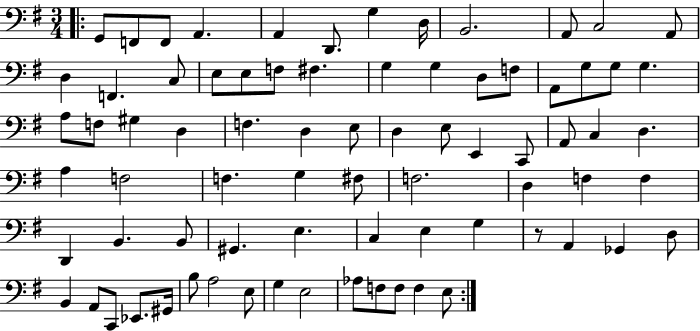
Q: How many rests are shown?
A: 1